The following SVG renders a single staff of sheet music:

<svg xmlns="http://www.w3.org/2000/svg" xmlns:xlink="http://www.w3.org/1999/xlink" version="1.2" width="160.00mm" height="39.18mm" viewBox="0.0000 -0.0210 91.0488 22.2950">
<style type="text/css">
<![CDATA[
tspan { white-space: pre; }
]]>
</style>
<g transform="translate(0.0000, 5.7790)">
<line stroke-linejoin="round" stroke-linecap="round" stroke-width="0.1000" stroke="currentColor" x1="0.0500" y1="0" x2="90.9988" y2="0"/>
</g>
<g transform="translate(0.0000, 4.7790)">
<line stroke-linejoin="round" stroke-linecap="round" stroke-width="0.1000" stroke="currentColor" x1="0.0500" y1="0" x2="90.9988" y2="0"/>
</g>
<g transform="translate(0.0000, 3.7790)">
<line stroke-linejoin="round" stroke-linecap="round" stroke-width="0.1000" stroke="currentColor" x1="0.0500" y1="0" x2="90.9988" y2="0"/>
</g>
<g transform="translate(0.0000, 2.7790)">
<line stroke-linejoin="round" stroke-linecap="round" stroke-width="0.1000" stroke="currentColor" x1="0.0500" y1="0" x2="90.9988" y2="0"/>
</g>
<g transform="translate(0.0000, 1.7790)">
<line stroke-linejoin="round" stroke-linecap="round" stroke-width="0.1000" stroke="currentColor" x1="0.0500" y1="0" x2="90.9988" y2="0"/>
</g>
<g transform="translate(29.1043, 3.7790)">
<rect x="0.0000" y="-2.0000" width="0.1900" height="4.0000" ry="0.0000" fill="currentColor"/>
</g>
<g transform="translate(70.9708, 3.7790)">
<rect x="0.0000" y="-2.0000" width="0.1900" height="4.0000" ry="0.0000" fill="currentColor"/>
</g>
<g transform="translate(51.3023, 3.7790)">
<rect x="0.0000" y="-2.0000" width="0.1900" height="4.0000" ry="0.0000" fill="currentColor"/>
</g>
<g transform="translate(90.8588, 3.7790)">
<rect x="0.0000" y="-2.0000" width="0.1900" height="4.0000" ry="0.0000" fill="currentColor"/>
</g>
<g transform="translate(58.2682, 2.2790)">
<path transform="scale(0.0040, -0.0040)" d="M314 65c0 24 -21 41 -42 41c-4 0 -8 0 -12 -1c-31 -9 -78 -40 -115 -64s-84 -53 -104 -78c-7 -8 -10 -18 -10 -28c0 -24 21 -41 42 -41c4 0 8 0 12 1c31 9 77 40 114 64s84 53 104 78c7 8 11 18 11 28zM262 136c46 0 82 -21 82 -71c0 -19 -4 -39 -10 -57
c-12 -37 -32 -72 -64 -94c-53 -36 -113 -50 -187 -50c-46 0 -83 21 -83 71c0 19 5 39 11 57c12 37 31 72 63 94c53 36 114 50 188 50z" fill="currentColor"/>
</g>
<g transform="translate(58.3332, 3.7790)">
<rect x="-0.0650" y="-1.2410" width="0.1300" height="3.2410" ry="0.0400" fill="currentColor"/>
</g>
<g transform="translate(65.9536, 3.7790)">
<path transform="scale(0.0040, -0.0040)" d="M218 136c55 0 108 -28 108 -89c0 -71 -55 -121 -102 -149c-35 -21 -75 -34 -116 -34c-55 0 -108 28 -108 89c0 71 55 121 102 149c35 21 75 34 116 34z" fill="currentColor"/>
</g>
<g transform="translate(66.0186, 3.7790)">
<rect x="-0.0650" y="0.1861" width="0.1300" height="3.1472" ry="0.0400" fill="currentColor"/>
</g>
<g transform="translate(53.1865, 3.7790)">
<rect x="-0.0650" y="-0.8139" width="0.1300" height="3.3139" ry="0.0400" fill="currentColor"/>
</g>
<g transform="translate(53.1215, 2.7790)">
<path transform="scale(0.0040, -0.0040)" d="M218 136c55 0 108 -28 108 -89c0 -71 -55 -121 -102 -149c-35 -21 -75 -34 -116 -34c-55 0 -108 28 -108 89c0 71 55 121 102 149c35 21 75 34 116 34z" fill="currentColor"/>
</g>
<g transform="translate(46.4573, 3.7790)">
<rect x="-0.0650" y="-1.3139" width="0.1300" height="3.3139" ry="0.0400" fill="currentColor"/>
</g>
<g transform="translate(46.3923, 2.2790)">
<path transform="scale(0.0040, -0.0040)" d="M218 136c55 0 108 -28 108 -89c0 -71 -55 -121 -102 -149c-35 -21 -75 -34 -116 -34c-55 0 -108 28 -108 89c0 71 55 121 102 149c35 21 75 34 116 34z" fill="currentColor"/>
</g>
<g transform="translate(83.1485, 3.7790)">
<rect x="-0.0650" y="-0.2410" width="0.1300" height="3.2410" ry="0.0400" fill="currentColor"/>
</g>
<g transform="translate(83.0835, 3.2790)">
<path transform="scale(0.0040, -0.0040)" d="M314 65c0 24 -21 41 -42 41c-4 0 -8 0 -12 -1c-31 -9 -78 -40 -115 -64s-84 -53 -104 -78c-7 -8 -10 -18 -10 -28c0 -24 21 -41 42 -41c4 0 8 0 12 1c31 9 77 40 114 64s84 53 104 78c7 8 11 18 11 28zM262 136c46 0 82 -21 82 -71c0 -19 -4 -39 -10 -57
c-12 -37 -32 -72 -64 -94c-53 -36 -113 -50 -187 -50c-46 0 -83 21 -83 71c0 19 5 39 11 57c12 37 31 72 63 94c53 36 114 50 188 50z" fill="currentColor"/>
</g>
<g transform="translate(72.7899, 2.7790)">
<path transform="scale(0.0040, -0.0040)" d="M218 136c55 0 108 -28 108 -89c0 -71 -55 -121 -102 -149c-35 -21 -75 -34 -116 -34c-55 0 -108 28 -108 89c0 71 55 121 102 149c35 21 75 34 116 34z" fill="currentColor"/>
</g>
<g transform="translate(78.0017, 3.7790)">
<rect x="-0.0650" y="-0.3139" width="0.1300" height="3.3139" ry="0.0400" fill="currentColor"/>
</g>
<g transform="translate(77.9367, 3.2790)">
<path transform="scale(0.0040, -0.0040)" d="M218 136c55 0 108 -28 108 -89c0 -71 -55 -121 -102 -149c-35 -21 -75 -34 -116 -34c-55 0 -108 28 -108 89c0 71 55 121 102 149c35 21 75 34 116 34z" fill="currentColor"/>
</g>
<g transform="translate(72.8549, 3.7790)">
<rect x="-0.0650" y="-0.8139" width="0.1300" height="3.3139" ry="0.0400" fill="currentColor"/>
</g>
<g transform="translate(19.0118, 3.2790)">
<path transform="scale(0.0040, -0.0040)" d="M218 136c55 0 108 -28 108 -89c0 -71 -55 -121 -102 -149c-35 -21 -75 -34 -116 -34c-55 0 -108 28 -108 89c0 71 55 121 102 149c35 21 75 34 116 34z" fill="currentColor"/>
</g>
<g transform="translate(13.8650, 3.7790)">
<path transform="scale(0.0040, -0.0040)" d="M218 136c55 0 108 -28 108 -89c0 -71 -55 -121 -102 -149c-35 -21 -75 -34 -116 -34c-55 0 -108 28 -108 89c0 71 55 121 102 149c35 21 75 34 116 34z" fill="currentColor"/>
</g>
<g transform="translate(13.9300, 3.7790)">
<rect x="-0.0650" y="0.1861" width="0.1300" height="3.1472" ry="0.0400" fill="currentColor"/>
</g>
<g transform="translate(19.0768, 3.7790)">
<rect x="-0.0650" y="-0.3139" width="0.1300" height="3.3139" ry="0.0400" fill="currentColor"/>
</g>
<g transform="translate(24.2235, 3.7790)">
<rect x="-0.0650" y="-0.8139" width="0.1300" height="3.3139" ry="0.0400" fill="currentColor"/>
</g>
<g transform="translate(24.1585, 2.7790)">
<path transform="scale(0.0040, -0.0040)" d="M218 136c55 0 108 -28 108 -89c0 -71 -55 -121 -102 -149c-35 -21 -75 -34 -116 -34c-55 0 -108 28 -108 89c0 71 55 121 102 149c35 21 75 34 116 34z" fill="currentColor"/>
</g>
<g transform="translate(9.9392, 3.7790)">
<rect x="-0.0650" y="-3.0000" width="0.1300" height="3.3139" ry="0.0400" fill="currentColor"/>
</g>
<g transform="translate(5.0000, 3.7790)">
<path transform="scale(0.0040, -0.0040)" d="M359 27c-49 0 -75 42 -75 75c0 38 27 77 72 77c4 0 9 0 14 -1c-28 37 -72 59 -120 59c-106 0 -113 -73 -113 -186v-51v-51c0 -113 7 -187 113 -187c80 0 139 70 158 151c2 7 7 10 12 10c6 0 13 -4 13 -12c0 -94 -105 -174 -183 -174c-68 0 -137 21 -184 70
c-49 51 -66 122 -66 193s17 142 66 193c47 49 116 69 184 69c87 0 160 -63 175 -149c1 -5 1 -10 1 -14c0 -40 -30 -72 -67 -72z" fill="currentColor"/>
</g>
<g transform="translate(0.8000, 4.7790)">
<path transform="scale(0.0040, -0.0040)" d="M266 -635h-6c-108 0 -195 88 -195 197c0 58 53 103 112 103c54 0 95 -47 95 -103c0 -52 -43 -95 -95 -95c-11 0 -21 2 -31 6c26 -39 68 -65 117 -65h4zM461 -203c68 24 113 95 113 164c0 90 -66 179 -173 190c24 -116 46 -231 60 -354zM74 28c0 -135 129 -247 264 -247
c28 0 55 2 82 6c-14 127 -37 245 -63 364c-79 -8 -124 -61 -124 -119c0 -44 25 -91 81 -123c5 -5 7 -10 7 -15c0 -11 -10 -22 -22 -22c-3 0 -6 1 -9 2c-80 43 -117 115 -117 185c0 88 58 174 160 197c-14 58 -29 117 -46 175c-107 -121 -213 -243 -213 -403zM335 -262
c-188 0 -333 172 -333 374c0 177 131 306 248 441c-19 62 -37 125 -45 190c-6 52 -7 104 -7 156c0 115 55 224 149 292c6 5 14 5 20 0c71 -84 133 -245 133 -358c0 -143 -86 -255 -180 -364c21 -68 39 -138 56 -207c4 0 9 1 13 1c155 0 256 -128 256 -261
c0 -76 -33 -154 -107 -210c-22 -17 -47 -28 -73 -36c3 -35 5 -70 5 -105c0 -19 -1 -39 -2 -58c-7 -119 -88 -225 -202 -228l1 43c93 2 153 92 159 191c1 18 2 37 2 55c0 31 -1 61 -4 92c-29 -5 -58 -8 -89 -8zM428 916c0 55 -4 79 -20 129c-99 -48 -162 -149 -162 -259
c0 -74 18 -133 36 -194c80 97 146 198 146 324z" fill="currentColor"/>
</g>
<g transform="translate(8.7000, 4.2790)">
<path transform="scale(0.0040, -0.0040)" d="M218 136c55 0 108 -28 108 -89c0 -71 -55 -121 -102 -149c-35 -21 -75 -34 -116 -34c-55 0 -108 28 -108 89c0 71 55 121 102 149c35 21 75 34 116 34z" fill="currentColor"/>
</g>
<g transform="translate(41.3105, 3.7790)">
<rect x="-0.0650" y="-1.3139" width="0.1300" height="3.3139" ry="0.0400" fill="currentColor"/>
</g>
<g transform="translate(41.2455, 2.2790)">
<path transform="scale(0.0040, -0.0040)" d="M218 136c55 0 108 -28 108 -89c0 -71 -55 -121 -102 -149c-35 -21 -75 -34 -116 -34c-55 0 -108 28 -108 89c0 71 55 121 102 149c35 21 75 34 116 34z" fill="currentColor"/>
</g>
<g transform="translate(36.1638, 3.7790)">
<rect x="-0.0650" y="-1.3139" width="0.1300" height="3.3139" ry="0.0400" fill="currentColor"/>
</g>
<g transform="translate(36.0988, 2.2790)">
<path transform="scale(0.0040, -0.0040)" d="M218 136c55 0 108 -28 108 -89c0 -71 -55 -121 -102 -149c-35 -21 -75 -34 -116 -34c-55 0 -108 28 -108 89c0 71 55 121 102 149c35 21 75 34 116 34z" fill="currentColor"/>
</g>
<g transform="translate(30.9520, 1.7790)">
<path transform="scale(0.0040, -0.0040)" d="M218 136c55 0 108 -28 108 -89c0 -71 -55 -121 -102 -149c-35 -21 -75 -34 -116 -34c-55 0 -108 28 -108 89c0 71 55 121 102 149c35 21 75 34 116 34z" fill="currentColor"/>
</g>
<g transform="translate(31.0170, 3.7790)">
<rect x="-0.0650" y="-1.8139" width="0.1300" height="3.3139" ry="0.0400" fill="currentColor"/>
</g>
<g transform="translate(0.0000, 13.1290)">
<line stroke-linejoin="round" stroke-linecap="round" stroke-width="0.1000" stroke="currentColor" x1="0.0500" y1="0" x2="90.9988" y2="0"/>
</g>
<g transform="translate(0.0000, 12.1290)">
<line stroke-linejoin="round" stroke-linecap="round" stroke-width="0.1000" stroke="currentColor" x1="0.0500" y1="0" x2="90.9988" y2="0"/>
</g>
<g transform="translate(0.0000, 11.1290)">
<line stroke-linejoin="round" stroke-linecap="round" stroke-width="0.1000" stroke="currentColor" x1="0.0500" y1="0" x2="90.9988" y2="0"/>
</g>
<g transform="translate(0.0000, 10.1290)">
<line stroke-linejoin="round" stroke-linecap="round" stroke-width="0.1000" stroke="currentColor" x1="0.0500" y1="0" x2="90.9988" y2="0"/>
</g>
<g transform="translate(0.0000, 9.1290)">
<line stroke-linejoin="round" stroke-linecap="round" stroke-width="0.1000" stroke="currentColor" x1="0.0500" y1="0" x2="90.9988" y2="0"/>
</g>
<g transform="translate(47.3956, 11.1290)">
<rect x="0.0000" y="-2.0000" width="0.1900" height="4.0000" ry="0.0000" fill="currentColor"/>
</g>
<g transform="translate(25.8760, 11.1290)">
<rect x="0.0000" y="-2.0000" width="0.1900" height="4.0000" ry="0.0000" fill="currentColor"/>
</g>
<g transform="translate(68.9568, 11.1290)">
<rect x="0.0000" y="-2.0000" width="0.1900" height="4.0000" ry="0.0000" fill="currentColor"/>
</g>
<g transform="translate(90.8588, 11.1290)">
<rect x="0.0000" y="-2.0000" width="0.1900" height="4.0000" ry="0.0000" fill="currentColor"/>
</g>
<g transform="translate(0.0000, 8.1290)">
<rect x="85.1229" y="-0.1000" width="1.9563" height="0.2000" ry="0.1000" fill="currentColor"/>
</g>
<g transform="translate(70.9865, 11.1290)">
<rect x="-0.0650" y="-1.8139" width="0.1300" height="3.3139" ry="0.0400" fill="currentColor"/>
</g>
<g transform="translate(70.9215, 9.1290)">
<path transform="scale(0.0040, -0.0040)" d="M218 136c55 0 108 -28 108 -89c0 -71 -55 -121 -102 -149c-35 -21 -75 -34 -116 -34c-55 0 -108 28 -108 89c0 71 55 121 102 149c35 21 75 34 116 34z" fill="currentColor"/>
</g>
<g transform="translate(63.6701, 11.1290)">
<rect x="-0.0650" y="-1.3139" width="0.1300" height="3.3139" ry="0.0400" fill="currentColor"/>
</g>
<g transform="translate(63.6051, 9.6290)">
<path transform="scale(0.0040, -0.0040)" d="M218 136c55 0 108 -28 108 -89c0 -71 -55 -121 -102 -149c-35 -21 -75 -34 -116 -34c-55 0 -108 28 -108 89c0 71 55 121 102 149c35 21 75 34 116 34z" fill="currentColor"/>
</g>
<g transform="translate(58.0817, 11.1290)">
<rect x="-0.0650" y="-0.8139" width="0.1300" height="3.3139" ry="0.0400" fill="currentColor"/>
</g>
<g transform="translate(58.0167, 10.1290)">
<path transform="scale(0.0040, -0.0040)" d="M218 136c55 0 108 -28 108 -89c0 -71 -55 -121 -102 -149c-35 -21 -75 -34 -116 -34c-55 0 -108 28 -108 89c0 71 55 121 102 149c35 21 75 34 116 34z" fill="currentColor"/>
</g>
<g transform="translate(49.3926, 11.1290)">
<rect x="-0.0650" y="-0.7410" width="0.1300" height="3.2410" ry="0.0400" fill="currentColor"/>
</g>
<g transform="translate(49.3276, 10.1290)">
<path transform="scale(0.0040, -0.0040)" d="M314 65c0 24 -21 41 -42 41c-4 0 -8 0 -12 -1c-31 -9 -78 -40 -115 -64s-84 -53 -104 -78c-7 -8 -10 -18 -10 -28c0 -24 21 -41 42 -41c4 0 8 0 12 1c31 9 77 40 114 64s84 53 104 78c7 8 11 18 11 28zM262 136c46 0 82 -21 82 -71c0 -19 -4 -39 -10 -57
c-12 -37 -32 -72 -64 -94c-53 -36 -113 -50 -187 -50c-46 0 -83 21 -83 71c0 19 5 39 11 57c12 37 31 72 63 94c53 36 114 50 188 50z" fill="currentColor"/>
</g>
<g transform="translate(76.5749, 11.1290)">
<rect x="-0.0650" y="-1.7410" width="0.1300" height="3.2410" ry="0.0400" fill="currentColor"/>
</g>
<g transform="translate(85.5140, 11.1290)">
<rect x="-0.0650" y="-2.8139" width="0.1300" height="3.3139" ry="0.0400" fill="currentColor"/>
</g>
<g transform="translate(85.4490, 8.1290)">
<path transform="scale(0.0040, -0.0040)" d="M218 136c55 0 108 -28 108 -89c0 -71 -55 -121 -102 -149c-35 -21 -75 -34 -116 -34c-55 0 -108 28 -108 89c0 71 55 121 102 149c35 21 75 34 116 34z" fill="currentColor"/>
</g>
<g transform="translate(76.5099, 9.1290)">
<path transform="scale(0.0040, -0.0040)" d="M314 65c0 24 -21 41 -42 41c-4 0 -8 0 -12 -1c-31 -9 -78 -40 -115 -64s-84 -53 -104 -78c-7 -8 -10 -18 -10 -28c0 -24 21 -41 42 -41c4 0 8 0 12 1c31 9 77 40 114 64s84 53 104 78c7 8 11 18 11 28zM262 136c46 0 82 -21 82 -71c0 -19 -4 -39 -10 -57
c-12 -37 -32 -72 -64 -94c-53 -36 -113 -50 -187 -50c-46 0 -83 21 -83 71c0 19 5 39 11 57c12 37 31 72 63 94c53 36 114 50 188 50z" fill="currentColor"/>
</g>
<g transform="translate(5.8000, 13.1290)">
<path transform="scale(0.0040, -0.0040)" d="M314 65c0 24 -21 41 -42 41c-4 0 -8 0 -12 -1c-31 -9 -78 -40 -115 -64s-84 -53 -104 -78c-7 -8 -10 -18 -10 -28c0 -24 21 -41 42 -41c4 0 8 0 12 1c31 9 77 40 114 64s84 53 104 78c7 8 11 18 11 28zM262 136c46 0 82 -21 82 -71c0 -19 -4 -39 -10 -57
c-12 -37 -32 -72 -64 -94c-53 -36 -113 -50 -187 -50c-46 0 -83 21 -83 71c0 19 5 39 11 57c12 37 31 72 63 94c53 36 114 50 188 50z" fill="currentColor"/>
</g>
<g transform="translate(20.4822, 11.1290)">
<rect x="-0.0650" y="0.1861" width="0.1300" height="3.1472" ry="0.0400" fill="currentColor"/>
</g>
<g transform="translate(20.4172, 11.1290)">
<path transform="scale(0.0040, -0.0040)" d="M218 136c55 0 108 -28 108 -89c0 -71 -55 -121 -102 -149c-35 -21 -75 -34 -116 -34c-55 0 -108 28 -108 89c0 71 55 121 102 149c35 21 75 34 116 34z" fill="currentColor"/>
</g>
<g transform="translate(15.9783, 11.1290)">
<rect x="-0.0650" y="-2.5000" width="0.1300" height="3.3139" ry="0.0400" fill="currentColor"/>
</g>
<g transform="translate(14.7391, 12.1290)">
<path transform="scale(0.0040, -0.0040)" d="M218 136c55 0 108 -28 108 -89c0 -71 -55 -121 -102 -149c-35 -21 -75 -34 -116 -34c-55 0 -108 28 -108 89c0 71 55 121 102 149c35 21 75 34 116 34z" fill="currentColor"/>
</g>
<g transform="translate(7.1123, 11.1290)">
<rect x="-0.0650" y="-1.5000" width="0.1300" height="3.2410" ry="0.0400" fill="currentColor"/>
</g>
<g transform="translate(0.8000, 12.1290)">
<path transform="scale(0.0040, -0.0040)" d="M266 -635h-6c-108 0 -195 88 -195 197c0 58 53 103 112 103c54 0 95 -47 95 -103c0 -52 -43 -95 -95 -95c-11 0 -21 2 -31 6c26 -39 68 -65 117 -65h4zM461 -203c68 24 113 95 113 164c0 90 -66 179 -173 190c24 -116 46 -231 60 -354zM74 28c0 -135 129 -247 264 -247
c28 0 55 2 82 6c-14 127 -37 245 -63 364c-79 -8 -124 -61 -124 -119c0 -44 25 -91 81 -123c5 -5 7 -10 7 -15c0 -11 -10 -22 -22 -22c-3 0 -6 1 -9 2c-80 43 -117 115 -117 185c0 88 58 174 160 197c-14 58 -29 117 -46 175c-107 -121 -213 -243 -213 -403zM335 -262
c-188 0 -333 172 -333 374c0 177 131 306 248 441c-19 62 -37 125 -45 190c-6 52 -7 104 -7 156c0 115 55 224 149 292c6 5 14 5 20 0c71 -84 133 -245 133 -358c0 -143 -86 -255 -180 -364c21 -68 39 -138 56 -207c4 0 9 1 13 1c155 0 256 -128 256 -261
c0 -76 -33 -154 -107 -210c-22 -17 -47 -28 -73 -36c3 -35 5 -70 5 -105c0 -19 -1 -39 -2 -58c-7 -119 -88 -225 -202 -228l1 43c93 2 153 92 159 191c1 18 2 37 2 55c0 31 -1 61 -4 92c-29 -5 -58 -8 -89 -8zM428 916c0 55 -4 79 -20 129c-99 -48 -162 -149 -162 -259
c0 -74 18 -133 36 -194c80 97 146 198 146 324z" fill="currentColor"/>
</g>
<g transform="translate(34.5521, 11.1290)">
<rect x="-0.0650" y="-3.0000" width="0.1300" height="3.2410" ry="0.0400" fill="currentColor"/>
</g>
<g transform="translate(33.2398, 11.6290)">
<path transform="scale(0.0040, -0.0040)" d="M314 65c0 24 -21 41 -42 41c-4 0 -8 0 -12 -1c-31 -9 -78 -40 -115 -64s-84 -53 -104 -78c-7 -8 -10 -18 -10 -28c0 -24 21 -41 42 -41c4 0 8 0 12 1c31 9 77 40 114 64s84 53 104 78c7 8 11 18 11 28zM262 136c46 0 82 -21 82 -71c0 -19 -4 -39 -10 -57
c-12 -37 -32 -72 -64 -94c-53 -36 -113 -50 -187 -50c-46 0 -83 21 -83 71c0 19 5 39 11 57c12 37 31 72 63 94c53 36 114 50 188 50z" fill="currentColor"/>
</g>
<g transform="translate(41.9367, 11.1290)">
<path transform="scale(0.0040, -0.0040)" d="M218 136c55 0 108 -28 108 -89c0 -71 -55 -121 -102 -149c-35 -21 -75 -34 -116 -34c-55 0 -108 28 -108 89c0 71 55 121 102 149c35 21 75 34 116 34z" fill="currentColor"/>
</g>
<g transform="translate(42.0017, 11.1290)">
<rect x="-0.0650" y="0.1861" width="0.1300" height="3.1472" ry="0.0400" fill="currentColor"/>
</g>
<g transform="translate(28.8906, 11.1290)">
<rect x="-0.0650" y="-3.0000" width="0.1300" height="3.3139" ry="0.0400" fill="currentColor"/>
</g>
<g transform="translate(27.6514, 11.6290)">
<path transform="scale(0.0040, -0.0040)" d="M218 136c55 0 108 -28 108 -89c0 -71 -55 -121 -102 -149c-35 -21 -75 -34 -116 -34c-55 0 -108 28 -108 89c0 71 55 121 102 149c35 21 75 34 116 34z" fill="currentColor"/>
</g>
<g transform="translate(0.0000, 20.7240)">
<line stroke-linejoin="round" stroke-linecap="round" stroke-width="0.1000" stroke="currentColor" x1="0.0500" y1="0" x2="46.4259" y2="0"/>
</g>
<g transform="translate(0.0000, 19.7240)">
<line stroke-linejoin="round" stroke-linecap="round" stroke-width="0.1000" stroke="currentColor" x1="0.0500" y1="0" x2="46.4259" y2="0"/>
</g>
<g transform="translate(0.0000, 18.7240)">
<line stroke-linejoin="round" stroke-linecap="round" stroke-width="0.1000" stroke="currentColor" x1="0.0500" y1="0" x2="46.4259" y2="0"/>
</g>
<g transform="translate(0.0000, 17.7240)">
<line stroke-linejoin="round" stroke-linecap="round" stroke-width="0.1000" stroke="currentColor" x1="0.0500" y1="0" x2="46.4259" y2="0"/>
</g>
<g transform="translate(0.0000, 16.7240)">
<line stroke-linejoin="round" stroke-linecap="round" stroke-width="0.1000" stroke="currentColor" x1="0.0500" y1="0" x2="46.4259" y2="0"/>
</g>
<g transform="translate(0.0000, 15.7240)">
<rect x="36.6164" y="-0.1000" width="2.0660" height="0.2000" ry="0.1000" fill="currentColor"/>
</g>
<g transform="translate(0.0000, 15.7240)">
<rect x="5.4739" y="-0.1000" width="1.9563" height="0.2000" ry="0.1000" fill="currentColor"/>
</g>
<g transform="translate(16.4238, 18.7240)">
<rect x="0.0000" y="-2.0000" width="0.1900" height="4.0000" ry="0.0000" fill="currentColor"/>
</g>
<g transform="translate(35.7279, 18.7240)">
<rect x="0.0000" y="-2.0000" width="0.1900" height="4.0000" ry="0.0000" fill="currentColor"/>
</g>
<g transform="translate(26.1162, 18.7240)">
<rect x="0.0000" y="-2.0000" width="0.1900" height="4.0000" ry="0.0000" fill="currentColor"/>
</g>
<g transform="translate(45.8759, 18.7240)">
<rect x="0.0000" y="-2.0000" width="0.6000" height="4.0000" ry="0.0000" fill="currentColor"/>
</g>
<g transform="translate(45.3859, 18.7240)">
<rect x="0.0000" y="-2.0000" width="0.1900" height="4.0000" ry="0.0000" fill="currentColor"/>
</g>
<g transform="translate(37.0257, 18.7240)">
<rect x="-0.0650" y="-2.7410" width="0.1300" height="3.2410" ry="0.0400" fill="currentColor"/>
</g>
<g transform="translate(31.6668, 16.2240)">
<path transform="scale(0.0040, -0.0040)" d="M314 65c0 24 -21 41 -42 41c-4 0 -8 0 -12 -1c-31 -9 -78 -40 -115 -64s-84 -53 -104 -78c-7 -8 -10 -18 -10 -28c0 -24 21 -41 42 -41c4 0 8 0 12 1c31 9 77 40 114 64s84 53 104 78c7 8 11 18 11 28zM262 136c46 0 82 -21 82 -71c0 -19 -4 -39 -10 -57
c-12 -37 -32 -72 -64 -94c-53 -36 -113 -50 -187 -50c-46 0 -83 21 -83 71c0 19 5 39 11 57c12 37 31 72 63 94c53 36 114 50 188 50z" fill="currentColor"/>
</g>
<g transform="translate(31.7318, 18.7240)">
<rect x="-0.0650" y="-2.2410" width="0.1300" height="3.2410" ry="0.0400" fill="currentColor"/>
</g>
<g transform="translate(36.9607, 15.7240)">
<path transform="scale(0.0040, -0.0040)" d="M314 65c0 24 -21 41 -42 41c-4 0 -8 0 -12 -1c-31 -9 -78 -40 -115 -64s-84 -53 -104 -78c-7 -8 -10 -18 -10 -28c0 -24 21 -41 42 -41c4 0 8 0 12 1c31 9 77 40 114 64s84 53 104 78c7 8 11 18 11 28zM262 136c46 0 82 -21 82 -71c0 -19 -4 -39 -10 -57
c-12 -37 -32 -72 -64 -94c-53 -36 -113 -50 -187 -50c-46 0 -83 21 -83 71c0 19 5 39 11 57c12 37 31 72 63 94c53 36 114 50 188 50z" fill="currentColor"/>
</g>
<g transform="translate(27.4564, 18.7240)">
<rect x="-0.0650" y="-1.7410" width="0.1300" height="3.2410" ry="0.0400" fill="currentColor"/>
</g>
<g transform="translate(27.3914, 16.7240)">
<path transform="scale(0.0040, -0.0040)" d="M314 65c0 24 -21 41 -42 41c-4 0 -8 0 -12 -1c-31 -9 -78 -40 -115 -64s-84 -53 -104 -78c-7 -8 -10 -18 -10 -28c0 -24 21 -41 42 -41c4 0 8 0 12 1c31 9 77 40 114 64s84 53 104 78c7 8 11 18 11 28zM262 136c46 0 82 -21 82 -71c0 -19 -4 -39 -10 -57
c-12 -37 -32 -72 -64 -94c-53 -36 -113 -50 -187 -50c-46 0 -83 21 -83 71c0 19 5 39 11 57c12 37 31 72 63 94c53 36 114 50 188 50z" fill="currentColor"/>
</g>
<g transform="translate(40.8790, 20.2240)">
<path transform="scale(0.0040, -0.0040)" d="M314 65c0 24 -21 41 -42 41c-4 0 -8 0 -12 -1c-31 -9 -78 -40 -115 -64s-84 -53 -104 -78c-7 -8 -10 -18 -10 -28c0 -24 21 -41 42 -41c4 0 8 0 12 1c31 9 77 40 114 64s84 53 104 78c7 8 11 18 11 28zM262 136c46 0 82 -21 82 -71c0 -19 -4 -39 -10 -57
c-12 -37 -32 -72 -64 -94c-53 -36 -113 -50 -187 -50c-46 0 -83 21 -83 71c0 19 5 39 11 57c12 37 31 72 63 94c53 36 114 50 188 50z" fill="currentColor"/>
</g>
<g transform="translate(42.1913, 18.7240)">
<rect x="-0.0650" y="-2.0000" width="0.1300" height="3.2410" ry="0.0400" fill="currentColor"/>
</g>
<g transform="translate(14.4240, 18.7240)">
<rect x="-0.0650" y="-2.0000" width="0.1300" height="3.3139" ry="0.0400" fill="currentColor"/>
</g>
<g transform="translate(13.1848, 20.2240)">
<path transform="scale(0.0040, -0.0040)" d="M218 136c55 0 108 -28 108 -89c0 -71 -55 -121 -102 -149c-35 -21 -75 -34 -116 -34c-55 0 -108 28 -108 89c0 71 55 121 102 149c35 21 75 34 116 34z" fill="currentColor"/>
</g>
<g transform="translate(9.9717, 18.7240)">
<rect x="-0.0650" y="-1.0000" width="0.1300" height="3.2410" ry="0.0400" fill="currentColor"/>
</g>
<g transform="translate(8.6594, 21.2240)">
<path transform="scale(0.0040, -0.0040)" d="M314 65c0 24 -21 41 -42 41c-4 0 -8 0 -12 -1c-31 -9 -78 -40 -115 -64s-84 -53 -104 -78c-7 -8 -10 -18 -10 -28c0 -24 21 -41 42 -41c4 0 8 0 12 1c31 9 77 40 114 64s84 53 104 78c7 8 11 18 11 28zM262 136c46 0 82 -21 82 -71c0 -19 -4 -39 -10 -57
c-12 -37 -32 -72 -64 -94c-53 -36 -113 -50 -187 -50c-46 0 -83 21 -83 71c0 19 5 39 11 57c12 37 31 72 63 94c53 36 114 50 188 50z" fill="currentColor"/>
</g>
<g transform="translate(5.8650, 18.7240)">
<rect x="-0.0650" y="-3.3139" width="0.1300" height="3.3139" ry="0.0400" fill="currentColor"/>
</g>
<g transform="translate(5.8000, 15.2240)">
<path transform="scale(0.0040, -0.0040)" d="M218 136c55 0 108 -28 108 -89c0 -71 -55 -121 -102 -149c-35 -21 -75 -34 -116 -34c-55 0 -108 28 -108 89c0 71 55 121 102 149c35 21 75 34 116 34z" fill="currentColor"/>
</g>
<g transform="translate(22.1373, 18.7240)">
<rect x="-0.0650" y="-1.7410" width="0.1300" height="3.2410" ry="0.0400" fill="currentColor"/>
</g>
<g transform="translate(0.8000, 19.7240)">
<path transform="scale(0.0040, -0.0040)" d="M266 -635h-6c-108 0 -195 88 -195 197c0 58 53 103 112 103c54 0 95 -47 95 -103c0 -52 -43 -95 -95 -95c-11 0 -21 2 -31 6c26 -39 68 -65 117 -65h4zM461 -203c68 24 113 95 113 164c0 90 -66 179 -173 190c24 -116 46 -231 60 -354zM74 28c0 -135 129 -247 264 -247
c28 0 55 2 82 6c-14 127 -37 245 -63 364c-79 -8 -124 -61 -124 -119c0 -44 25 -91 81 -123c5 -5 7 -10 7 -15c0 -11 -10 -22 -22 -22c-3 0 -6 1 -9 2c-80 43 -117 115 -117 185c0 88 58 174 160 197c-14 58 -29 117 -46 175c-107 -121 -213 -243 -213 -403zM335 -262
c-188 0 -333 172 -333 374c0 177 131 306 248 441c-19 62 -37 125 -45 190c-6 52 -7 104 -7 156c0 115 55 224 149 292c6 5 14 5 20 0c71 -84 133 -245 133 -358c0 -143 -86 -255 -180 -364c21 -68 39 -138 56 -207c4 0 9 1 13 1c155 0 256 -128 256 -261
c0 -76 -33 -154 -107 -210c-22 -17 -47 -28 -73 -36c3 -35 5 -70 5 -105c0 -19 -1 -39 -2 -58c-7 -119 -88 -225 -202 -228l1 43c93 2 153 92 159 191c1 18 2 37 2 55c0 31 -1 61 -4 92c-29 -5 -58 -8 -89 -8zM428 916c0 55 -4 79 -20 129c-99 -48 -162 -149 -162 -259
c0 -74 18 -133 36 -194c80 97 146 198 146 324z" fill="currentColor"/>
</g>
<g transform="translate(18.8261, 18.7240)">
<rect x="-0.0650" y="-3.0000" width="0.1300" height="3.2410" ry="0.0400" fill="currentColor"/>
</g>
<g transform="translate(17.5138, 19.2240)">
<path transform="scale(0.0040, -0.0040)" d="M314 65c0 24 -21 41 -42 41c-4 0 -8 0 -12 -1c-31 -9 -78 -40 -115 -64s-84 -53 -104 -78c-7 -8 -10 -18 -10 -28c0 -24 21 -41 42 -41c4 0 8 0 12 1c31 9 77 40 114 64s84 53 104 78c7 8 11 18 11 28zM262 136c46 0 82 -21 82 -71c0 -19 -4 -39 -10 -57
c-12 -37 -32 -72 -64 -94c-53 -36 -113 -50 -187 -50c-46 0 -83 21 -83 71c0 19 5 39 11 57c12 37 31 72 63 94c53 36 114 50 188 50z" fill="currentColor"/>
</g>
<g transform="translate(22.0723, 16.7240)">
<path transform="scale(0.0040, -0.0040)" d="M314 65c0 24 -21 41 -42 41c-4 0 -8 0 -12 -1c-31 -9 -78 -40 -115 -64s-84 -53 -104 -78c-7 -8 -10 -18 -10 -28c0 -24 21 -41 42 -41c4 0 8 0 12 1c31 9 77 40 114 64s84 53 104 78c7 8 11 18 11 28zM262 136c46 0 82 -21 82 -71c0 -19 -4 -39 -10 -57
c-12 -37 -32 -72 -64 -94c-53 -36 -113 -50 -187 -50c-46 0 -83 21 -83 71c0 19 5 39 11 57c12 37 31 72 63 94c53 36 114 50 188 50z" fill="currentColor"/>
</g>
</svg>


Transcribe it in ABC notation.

X:1
T:
M:C
L:1/8
K:C
A2 B2 c2 d2 | f2 e2 e2 e2 | d2 e4 B2 | d2 c2 c4 |
E4 G2 B2 | A2 A4 B2 | d4 d2 e2 | f2 f4 a2 |
b2 D4 F2 | A4 f4 | f4 g4 | a4 F4 |]